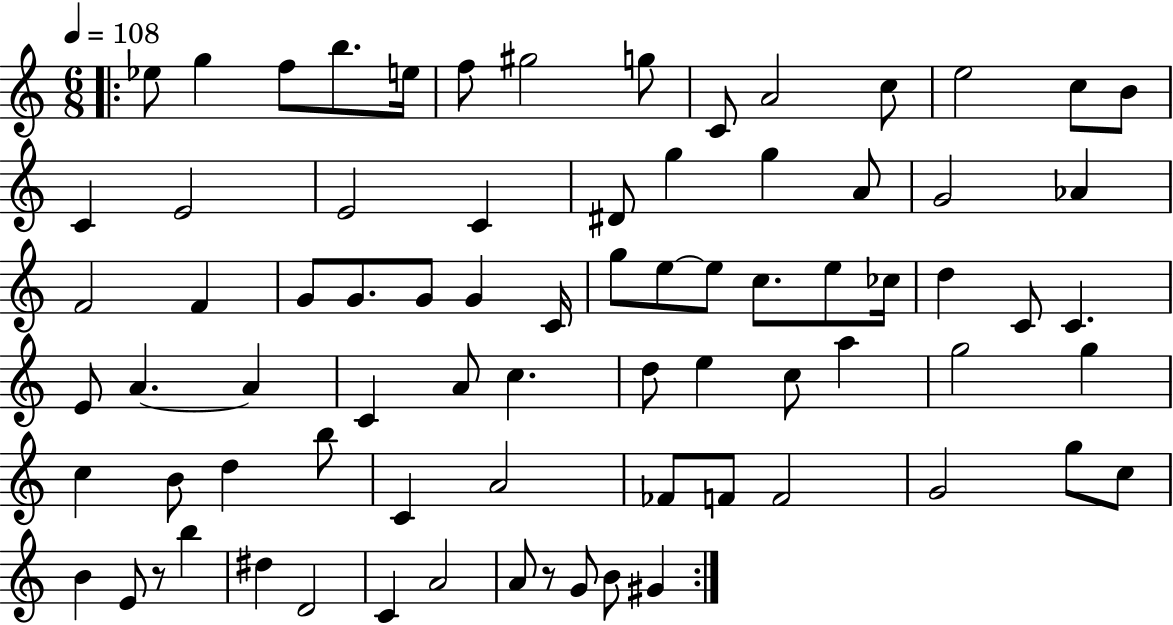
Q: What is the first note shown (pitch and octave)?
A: Eb5